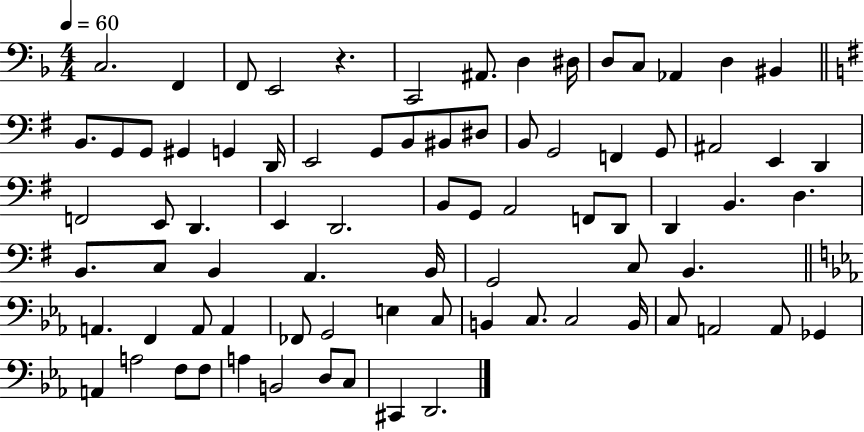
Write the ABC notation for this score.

X:1
T:
M:4/4
L:1/8
Q:1/4=60
K:F clef=bass
C,6 F,,2 | F,, E,,4 z3 | C,,4 ^A,,3/2 D,2 ^D,/2 | D, C, _A,,2 D,2 ^B,,2 ||
K:Em clef=bass
B,,3/2 G,, G,, ^G,,2 =G,,2 D,,/2 | E,,4 G,, B,, ^B,, ^D, | B,, G,,4 =F,,2 G,, | ^A,,4 E,,2 D,,2 |
=F,,4 E,, D,,3 | E,,2 D,,6 | B,, G,, A,,4 =F,, D,, | D,,2 B,,3 D,3 |
B,,3/2 C, B,,2 A,,3 B,,/2 | G,,4 C, B,,3 ||
K:Eb clef=bass
=A,,3 F,,2 =A,, =A,,2 | _F,, G,,4 =E,2 C, | =B,,2 C,3/2 C,4 =B,,/2 | C, =A,,4 =A,, _G,,2 |
=A,,2 =A,4 F, F, | =A,2 =B,,4 D, C, | ^C,,2 D,,6 |]